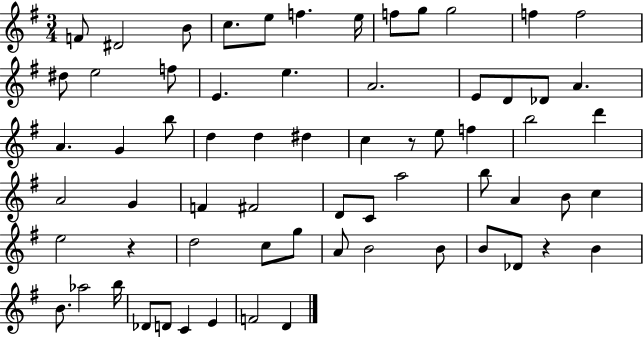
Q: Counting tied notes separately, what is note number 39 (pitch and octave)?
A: C4